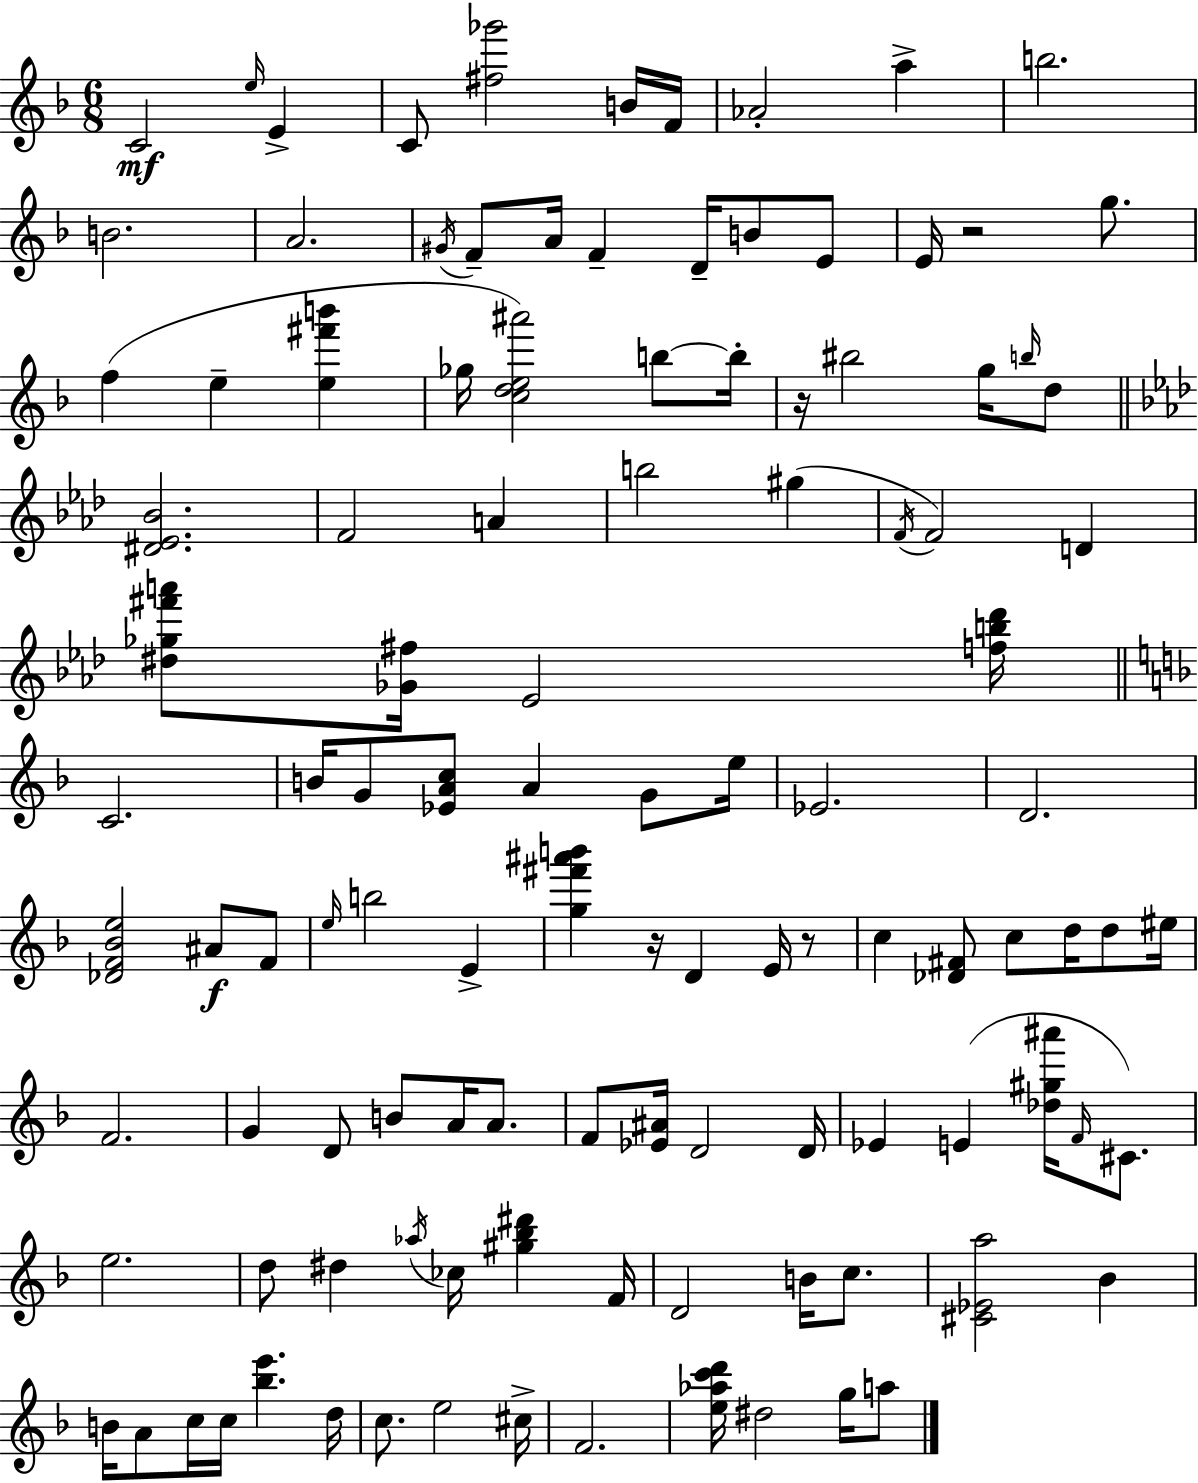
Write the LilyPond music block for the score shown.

{
  \clef treble
  \numericTimeSignature
  \time 6/8
  \key f \major
  c'2\mf \grace { e''16 } e'4-> | c'8 <fis'' ges'''>2 b'16 f'16 | aes'2-. a''4-> | b''2. | \break b'2. | a'2. | \acciaccatura { gis'16 } f'8-- a'16 f'4-- d'16-- b'8 e'8 | e'16 r2 g''8. | \break f''4( e''4-- <e'' fis''' b'''>4 | ges''16 <c'' d'' e'' ais'''>2) b''8~ b''16-. | r16 bis''2 g''16 \grace { b''16 } d''8 | \bar "||" \break \key aes \major <dis' ees' bes'>2. | f'2 a'4 | b''2 gis''4( | \acciaccatura { f'16 } f'2) d'4 | \break <dis'' ges'' fis''' a'''>8 <ges' fis''>16 ees'2 <f'' b'' des'''>16 | \bar "||" \break \key f \major c'2. | b'16 g'8 <ees' a' c''>8 a'4 g'8 e''16 | ees'2. | d'2. | \break <des' f' bes' e''>2 ais'8\f f'8 | \grace { e''16 } b''2 e'4-> | <g'' fis''' ais''' b'''>4 r16 d'4 e'16 r8 | c''4 <des' fis'>8 c''8 d''16 d''8 eis''16 | \break f'2. | g'4 d'8 b'8 a'16 a'8. | f'8 <ees' ais'>16 d'2 d'16 | ees'4 e'4( <des'' gis'' ais'''>16 \grace { f'16 } cis'8.) | \break e''2. | d''8 dis''4 \acciaccatura { aes''16 } ces''16 <gis'' bes'' dis'''>4 f'16 | d'2 b'16 c''8. | <cis' ees' a''>2 bes'4 | \break b'16 a'8 c''16 c''16 <bes'' e'''>4. d''16 | c''8. e''2 cis''16-> | f'2. | <e'' aes'' c''' d'''>16 dis''2 g''16 a''8 | \break \bar "|."
}